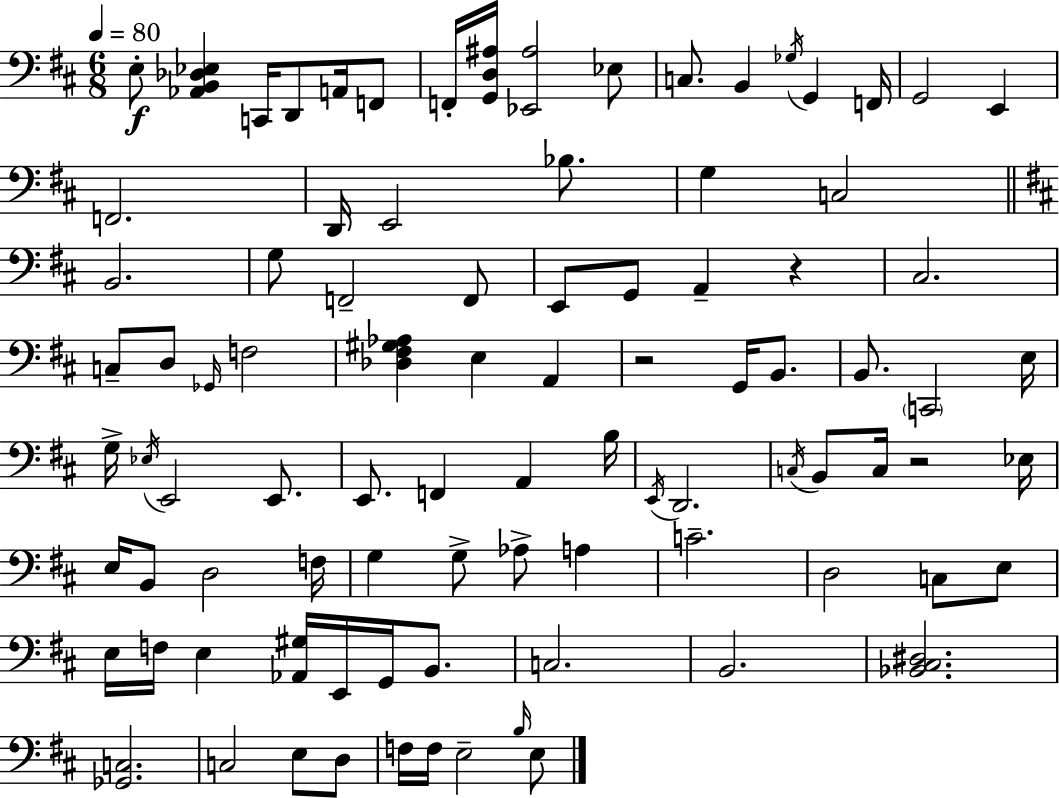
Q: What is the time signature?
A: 6/8